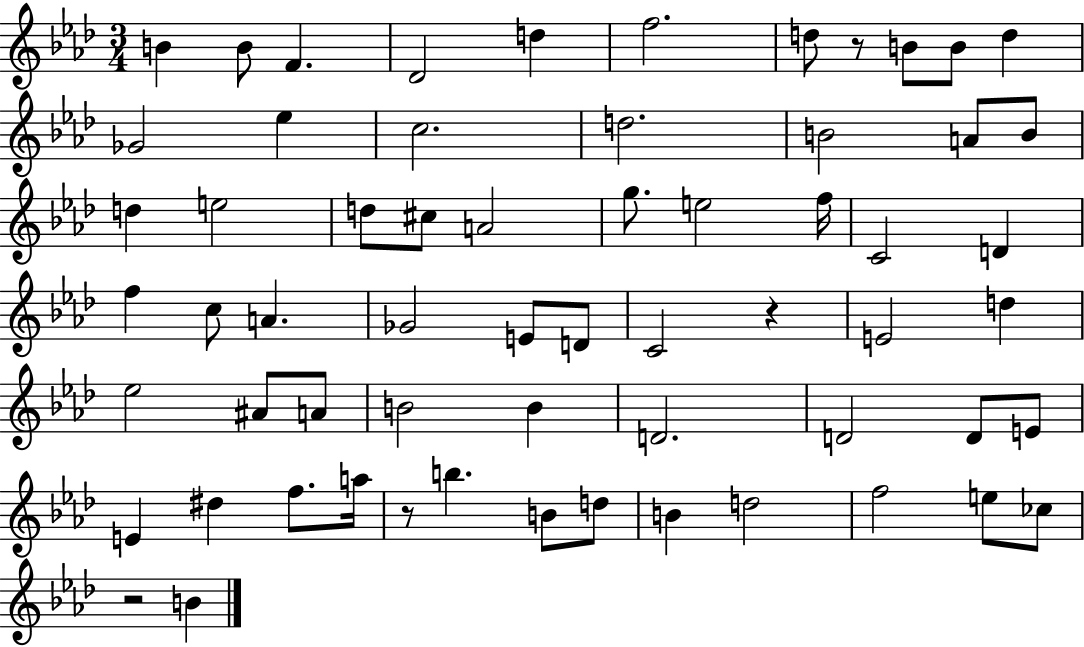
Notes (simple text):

B4/q B4/e F4/q. Db4/h D5/q F5/h. D5/e R/e B4/e B4/e D5/q Gb4/h Eb5/q C5/h. D5/h. B4/h A4/e B4/e D5/q E5/h D5/e C#5/e A4/h G5/e. E5/h F5/s C4/h D4/q F5/q C5/e A4/q. Gb4/h E4/e D4/e C4/h R/q E4/h D5/q Eb5/h A#4/e A4/e B4/h B4/q D4/h. D4/h D4/e E4/e E4/q D#5/q F5/e. A5/s R/e B5/q. B4/e D5/e B4/q D5/h F5/h E5/e Cb5/e R/h B4/q